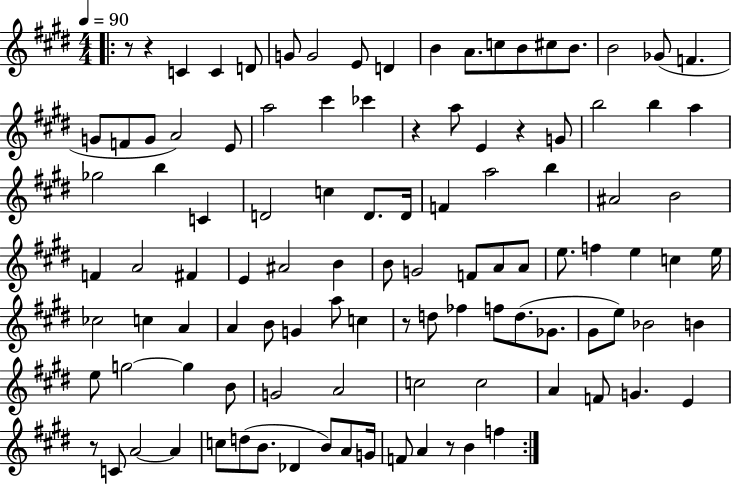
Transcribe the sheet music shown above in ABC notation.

X:1
T:
M:4/4
L:1/8
Q:1/4=90
K:E
|: z z2 =C2 =C2 =D | =G =G4 E =D2 | B2 A3/2 =c B ^c B3/2 | B4 (_G =F3 |
=G =F =G A4) E | a4 c'2 _c'2 | z2 a E2 z2 =G | b4 b2 a2 |
_g4 b2 =C2 | =D4 =c2 =D3/2 =D/2 | =F2 a4 b2 | ^A4 B4 |
=F2 A4 ^F2 | E2 ^A4 B2 | B =G4 =F A A | e3/2 =f2 e2 =c2 e/2 |
_c4 =c2 A2 | A2 B =G2 a =c2 | z =d _f2 =f (=d3/2 _G3/2 | G e) _B4 =B2 |
e =g4- =g2 B | =G4 A4 | =c4 =c4 | A2 =F =G3 E2 |
z =C A4- A2 | =c (=d B3/2 _D2 B) A =G/2 | =F A2 z B2 =f2 :|